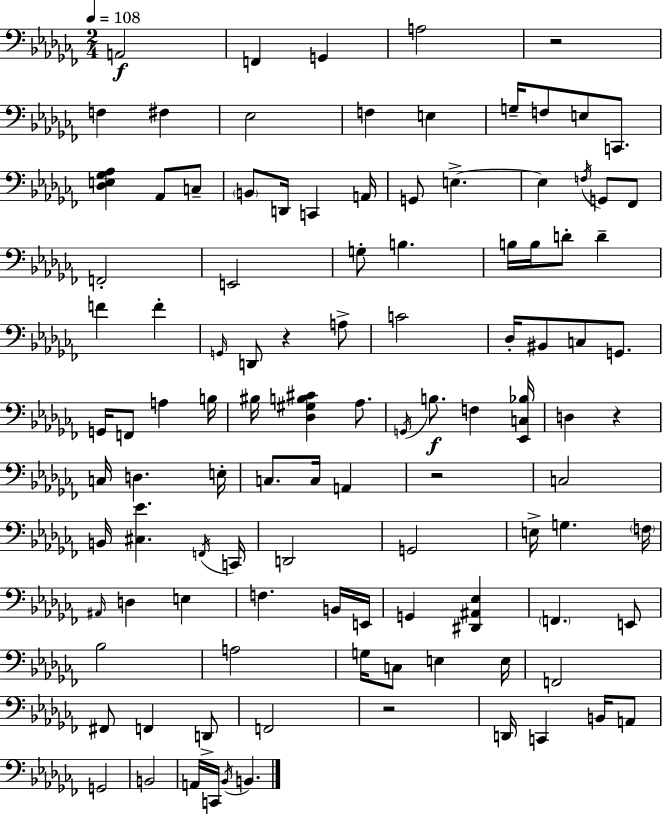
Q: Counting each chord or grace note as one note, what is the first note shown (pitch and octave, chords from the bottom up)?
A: A2